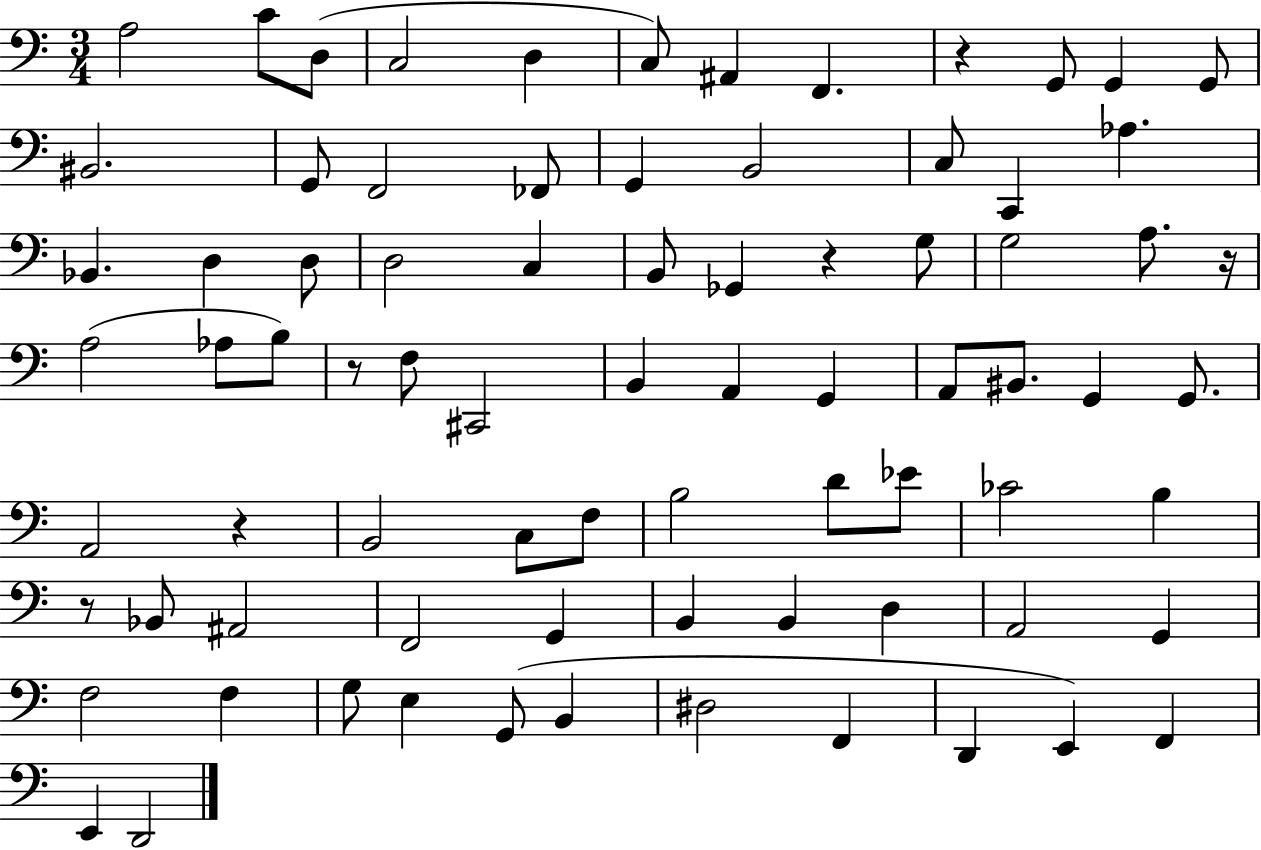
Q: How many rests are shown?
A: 6